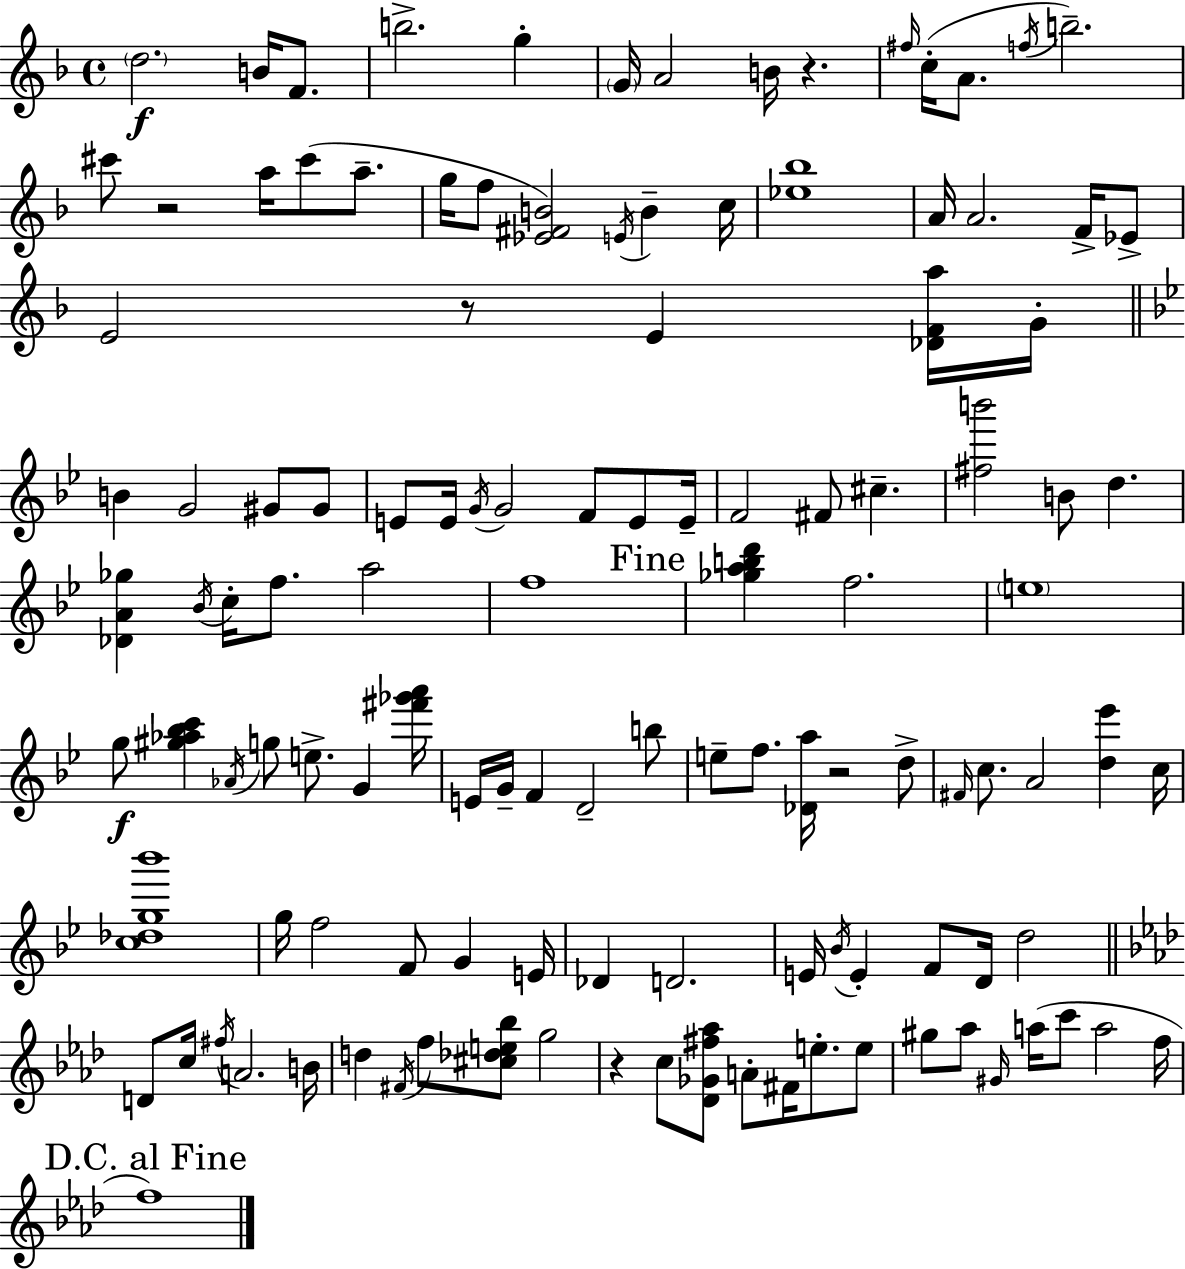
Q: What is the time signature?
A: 4/4